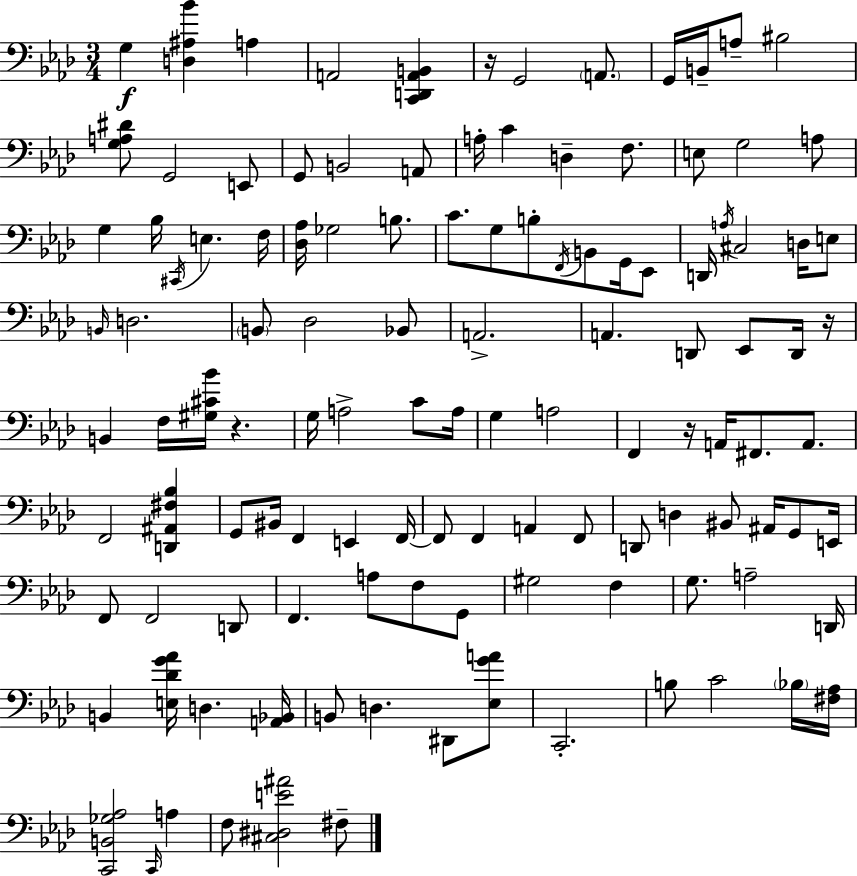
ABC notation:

X:1
T:
M:3/4
L:1/8
K:Ab clef=bass
!f!G,2 [=D,^A,B]2 =A,2 | =A,,4 [C,,=D,,=A,,=B,,]2 | z/2 G,,4 =A,,3/2 | G,,/2 !tenuto!=B,,/2 !tenuto!=A, ^B,4 |
[G,=A,^D] G,,4 =E,, | G,, =B,,4 =A,, | .=A,/2 C2 !tenuto!=D,2 F,3/2 | =E, G,4 =A, |
G,2 B,/2 {/^C,,/2} =E,3 F,/2 | [D,A,]/2 _G,4 =B,3/2 | C3/2 G, .=B, {/F,,/2} =B,, G,,/2 E,, | =D,,/2 {/=A,/2} ^C,4 =D,/2 =E, |
{=B,,/2} =D,6 | =B,, D,4 _B,, | !accent!=A,,6 | =A,,3 =D,, E,, =D,,/2 z/2 |
=B,,2 F,/2 [^G,^C_B]/2 z3 | G,/2 !accent!=A,4 C =A,/2 | G,2 =A,4 | F,,2 z/2 =A,,/2 ^F,,3/2 =A,,3/2 |
F,,4 [=D,,^A,,^F,B,]2 | G,, ^B,,/2 F,,2 =E,,2 F,,/2- | F,, F,,2 =A,,2 F,, | =D,, =D,2 ^B,, ^A,,/2 G,, =E,,/2 |
F,, F,,4 =D,, | F,,3 =A, F, G,, | ^G,4 F,2 | G,3/2 !tenuto!=A,4 =D,,/2 |
=B,,2 [=E,DGA]/2 =D,3 [=A,,_B,,]/2 | =B,, =D,3 ^D,, [E,G=A] | .C,,6 | =B, C4 _B,/2 [^F,A,]/2 |
[C,,=B,,_G,A,]4 {C,,/2} =A,2 | F, [^C,^D,=E^A]4 !tenuto!^F, |]